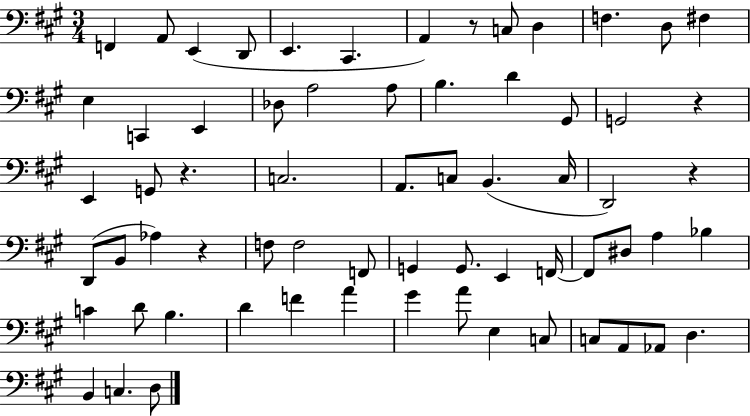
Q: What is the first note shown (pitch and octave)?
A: F2